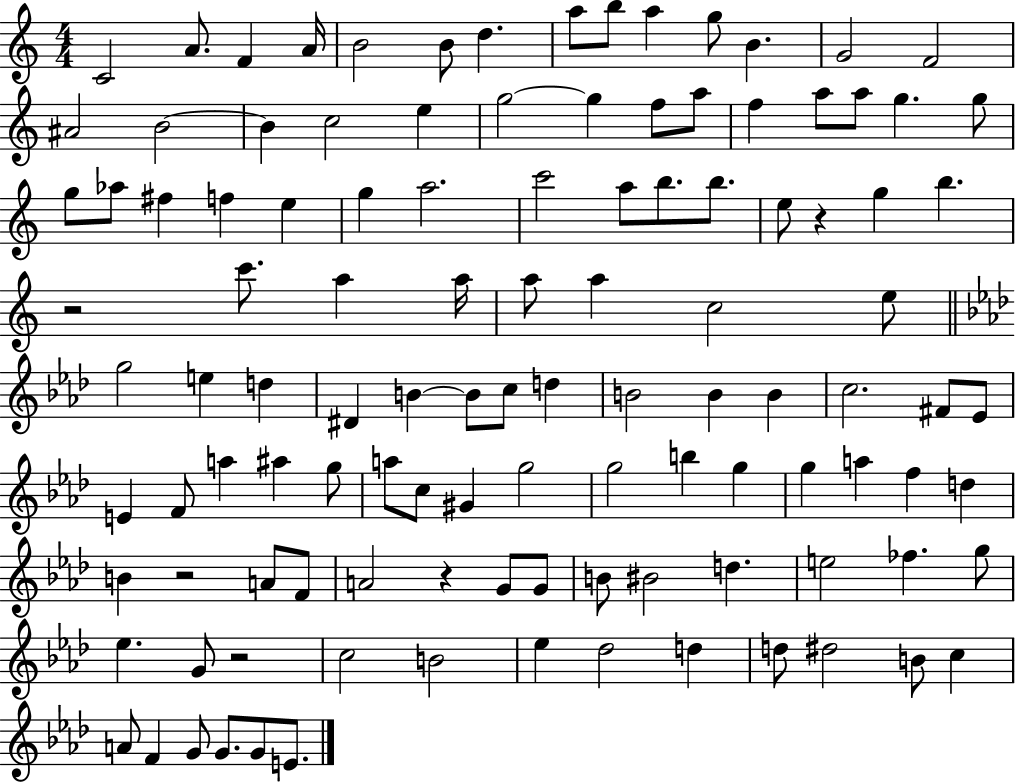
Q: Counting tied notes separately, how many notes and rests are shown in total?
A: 113